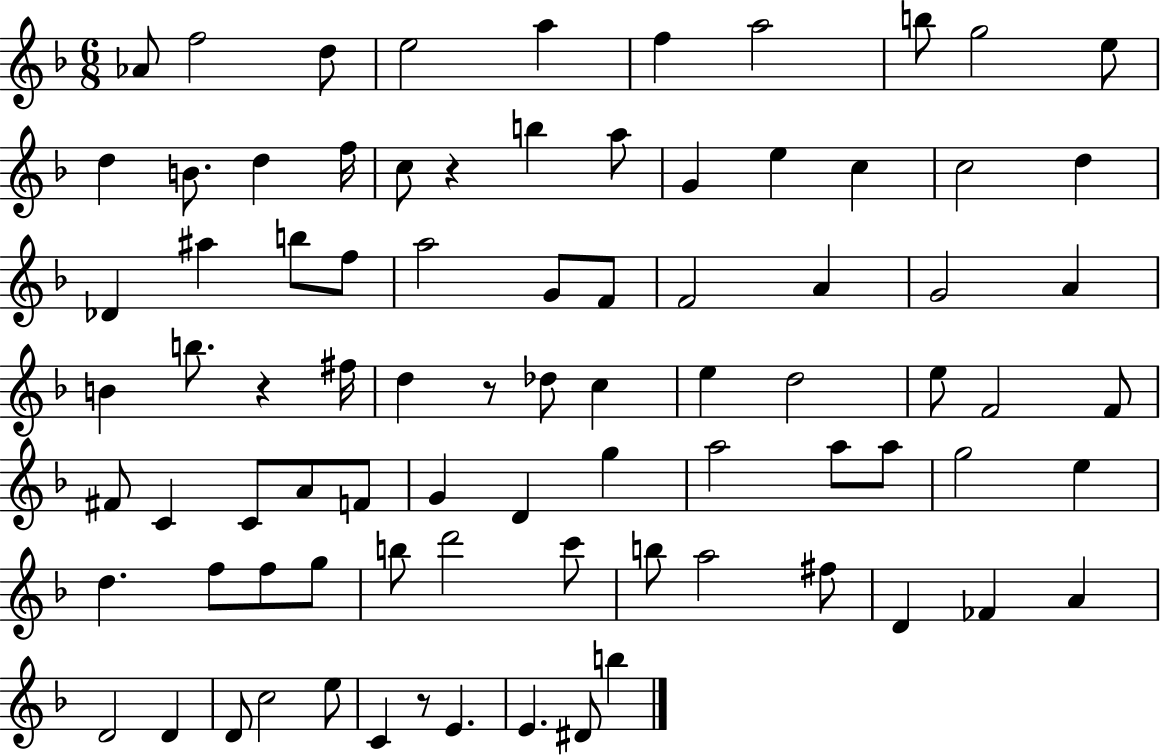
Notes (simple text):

Ab4/e F5/h D5/e E5/h A5/q F5/q A5/h B5/e G5/h E5/e D5/q B4/e. D5/q F5/s C5/e R/q B5/q A5/e G4/q E5/q C5/q C5/h D5/q Db4/q A#5/q B5/e F5/e A5/h G4/e F4/e F4/h A4/q G4/h A4/q B4/q B5/e. R/q F#5/s D5/q R/e Db5/e C5/q E5/q D5/h E5/e F4/h F4/e F#4/e C4/q C4/e A4/e F4/e G4/q D4/q G5/q A5/h A5/e A5/e G5/h E5/q D5/q. F5/e F5/e G5/e B5/e D6/h C6/e B5/e A5/h F#5/e D4/q Fb4/q A4/q D4/h D4/q D4/e C5/h E5/e C4/q R/e E4/q. E4/q. D#4/e B5/q